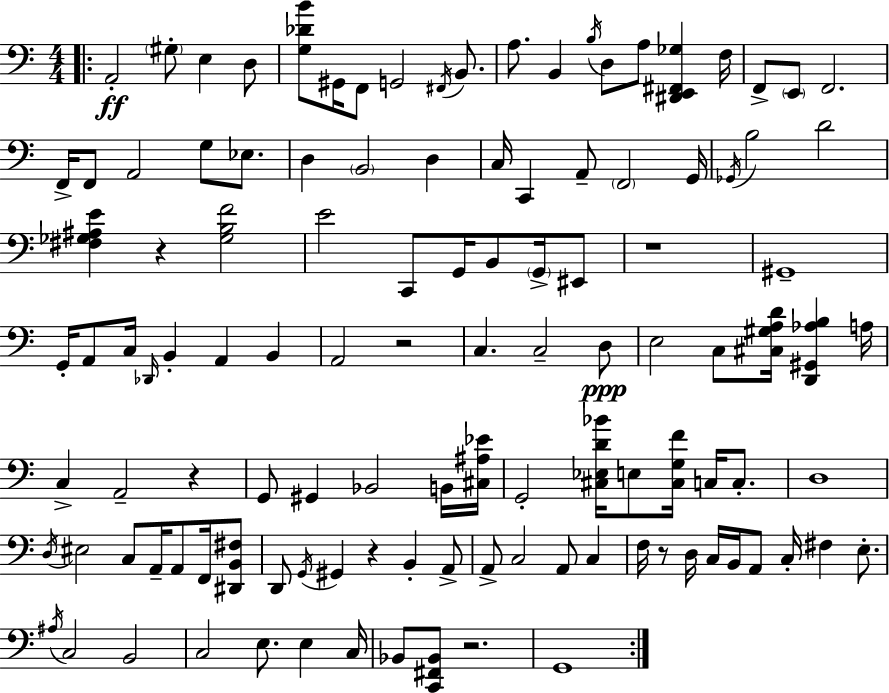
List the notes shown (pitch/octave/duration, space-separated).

A2/h G#3/e E3/q D3/e [G3,Db4,B4]/e G#2/s F2/e G2/h {F#2/s} B2/e. A3/e. B2/q {B3/s} D3/e A3/e [D#2,E2,F#2,Gb3]/q F3/s F2/e E2/e F2/h. F2/s F2/e A2/h G3/e Eb3/e. D3/q B2/h D3/q C3/s C2/q A2/e F2/h G2/s {Gb2/s} B3/h D4/h [F#3,Gb3,A#3,E4]/q R/q [Gb3,B3,F4]/h E4/h C2/e G2/s B2/e G2/s E#2/e R/w G#2/w G2/s A2/e C3/s {Db2/s} B2/q A2/q B2/q A2/h R/h C3/q. C3/h D3/e E3/h C3/e [C#3,G#3,A3,D4]/s [D2,G#2,Ab3,B3]/q A3/s C3/q A2/h R/q G2/e G#2/q Bb2/h B2/s [C#3,A#3,Eb4]/s G2/h [C#3,Eb3,D4,Bb4]/s E3/e [C#3,G3,F4]/s C3/s C3/e. D3/w {D3/s} E#3/h C3/e A2/s A2/e F2/s [D#2,B2,F#3]/e D2/e {G2/s} G#2/q R/q B2/q A2/e A2/e C3/h A2/e C3/q F3/s R/e D3/s C3/s B2/s A2/e C3/s F#3/q E3/e. {A#3/s} C3/h B2/h C3/h E3/e. E3/q C3/s Bb2/e [C2,F#2,Bb2]/e R/h. G2/w